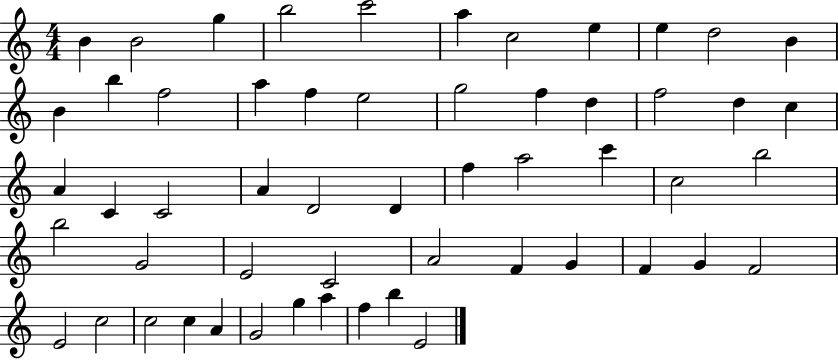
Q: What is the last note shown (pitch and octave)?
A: E4